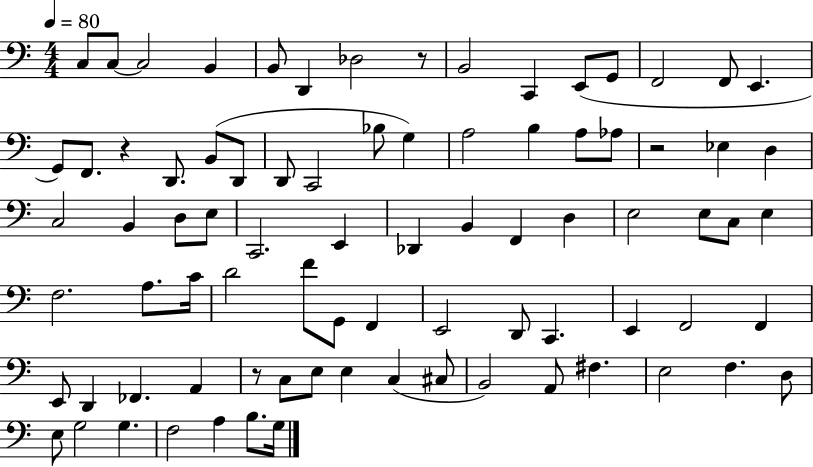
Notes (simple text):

C3/e C3/e C3/h B2/q B2/e D2/q Db3/h R/e B2/h C2/q E2/e G2/e F2/h F2/e E2/q. G2/e F2/e. R/q D2/e. B2/e D2/e D2/e C2/h Bb3/e G3/q A3/h B3/q A3/e Ab3/e R/h Eb3/q D3/q C3/h B2/q D3/e E3/e C2/h. E2/q Db2/q B2/q F2/q D3/q E3/h E3/e C3/e E3/q F3/h. A3/e. C4/s D4/h F4/e G2/e F2/q E2/h D2/e C2/q. E2/q F2/h F2/q E2/e D2/q Fb2/q. A2/q R/e C3/e E3/e E3/q C3/q C#3/e B2/h A2/e F#3/q. E3/h F3/q. D3/e E3/e G3/h G3/q. F3/h A3/q B3/e. G3/s